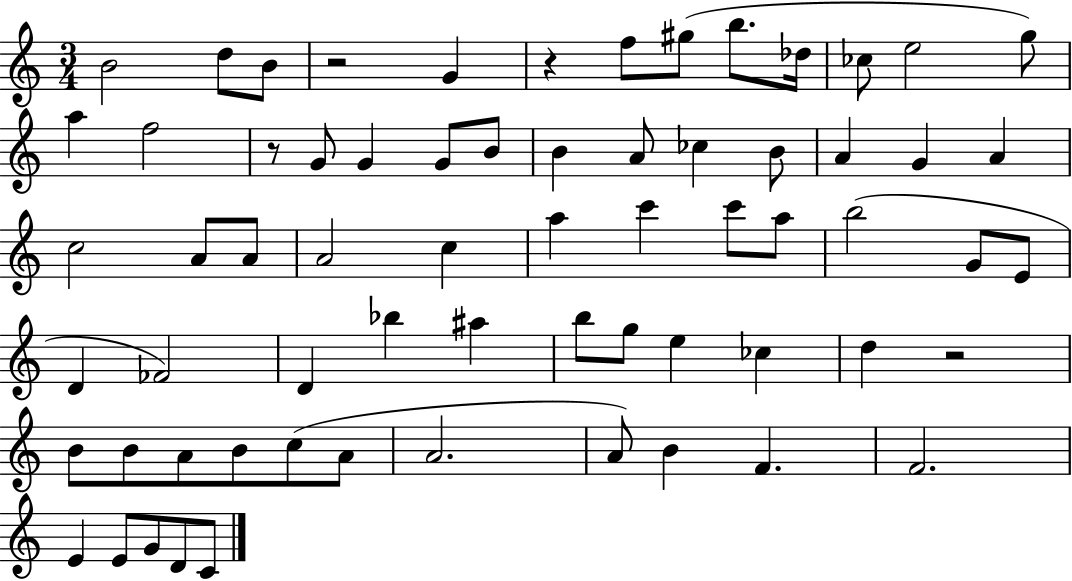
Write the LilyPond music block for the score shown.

{
  \clef treble
  \numericTimeSignature
  \time 3/4
  \key c \major
  b'2 d''8 b'8 | r2 g'4 | r4 f''8 gis''8( b''8. des''16 | ces''8 e''2 g''8) | \break a''4 f''2 | r8 g'8 g'4 g'8 b'8 | b'4 a'8 ces''4 b'8 | a'4 g'4 a'4 | \break c''2 a'8 a'8 | a'2 c''4 | a''4 c'''4 c'''8 a''8 | b''2( g'8 e'8 | \break d'4 fes'2) | d'4 bes''4 ais''4 | b''8 g''8 e''4 ces''4 | d''4 r2 | \break b'8 b'8 a'8 b'8 c''8( a'8 | a'2. | a'8) b'4 f'4. | f'2. | \break e'4 e'8 g'8 d'8 c'8 | \bar "|."
}